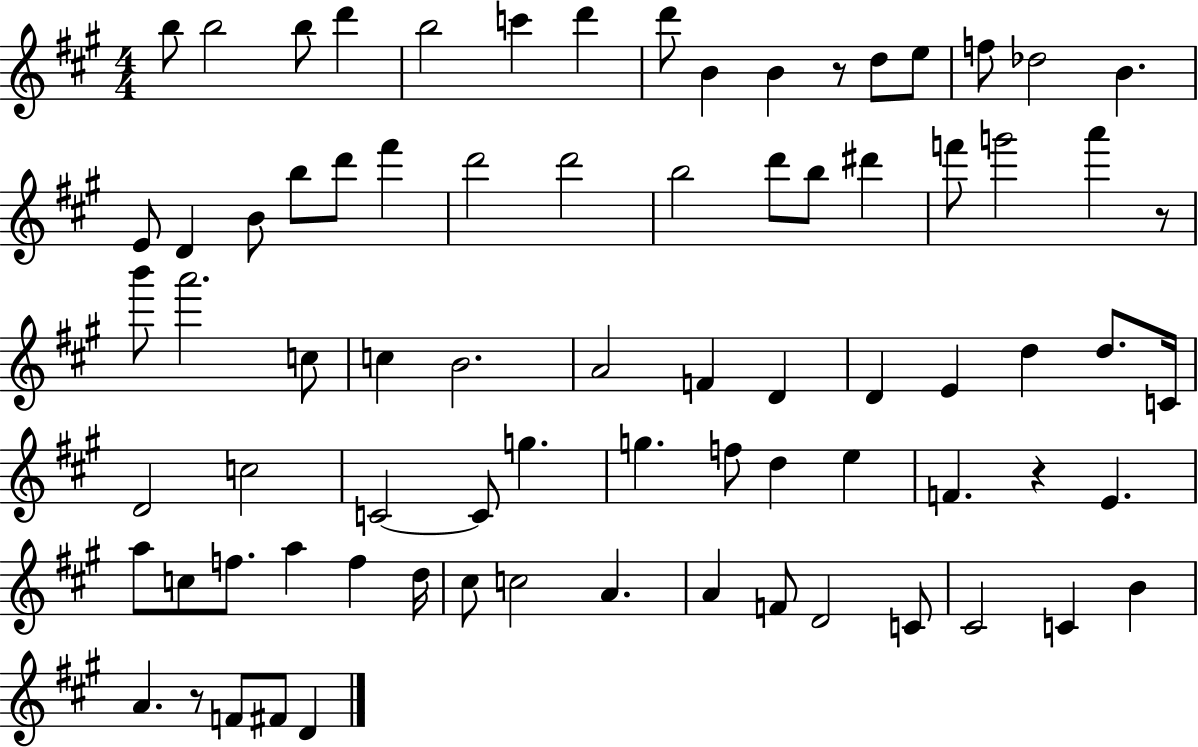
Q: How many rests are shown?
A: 4